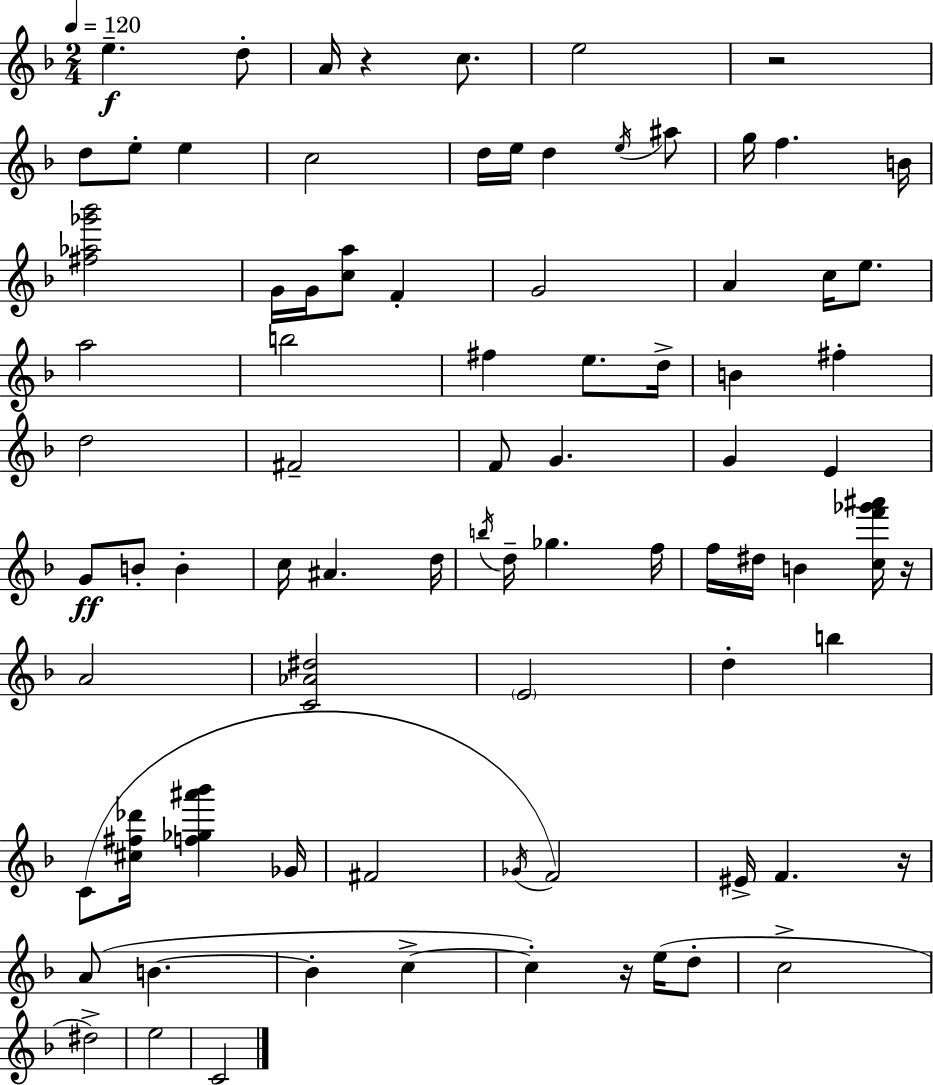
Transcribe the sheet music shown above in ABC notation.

X:1
T:
M:2/4
L:1/8
Q:1/4=120
K:Dm
!f!!tenuto!e3 .d | A/2 z2 c3/2 | e4 | z4 |
d .e e2 | c4 | d/2 e/2 d2 {/e/2} ^a | g/2 f3 =B/2 |
[^f_a_g'b']4 | G/2 G/2 [ca] .F2 | G4 | A2 c/2 e3/2 |
a4 | =b4 | ^f2 e3/2 !accent!d/2 | =B2 .^f2 |
d4 | !tenuto!^F4 | F G3 | G2 E2 |
!ff!G .=B .=B2 | c/2 ^A3 d/2 | {/=b/2} !tenuto!d/2 _g3 f/2 | f/2 ^d/2 =B2 [cf'_g'^a']/2 z/2 |
A4 | [C_A^d]4 | E4 | .d2 =b2 |
(C [^c^f_d']/2 [=f_g^a'b']2 _G/2 | ^F4 | {/_G/2} F4) | !accent!^E/2 F3 z/2 |
(A =B3- | .=B2 !accent!c2- | .c2) z/2 (e/2 .d | !accent!c4 |
!accent!^d4) | e4 | C4 |]